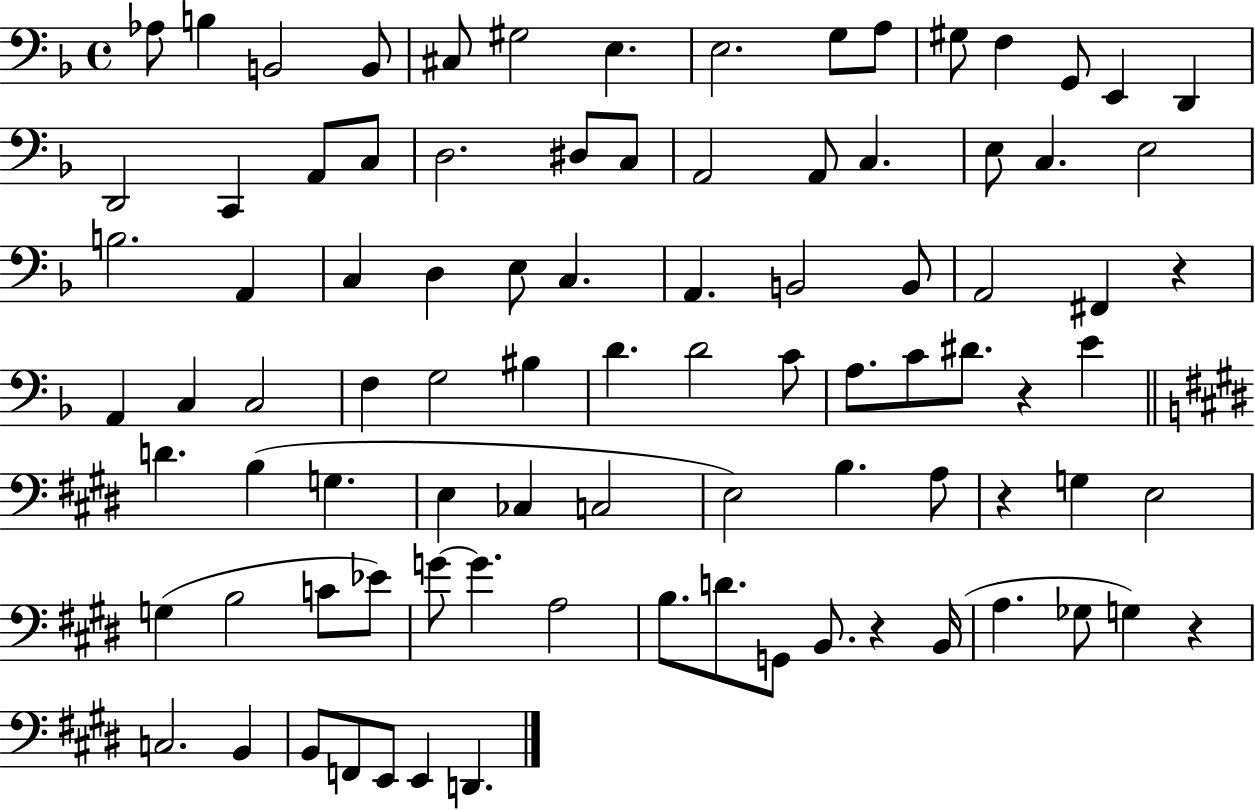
Ab3/e B3/q B2/h B2/e C#3/e G#3/h E3/q. E3/h. G3/e A3/e G#3/e F3/q G2/e E2/q D2/q D2/h C2/q A2/e C3/e D3/h. D#3/e C3/e A2/h A2/e C3/q. E3/e C3/q. E3/h B3/h. A2/q C3/q D3/q E3/e C3/q. A2/q. B2/h B2/e A2/h F#2/q R/q A2/q C3/q C3/h F3/q G3/h B#3/q D4/q. D4/h C4/e A3/e. C4/e D#4/e. R/q E4/q D4/q. B3/q G3/q. E3/q Cb3/q C3/h E3/h B3/q. A3/e R/q G3/q E3/h G3/q B3/h C4/e Eb4/e G4/e G4/q. A3/h B3/e. D4/e. G2/e B2/e. R/q B2/s A3/q. Gb3/e G3/q R/q C3/h. B2/q B2/e F2/e E2/e E2/q D2/q.